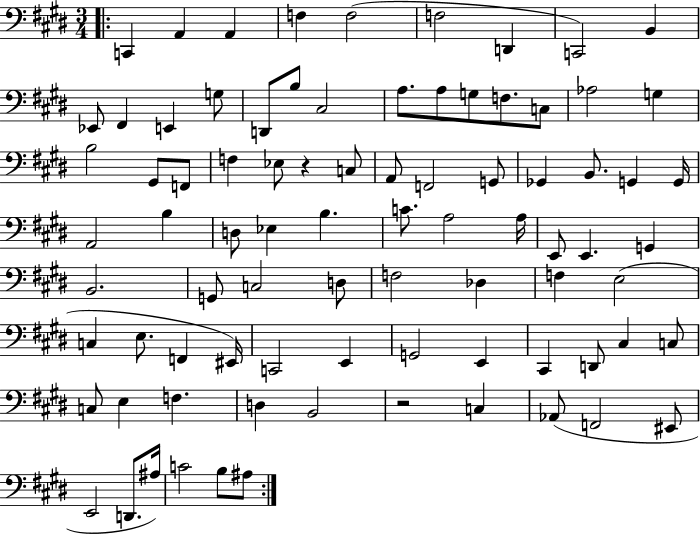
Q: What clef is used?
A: bass